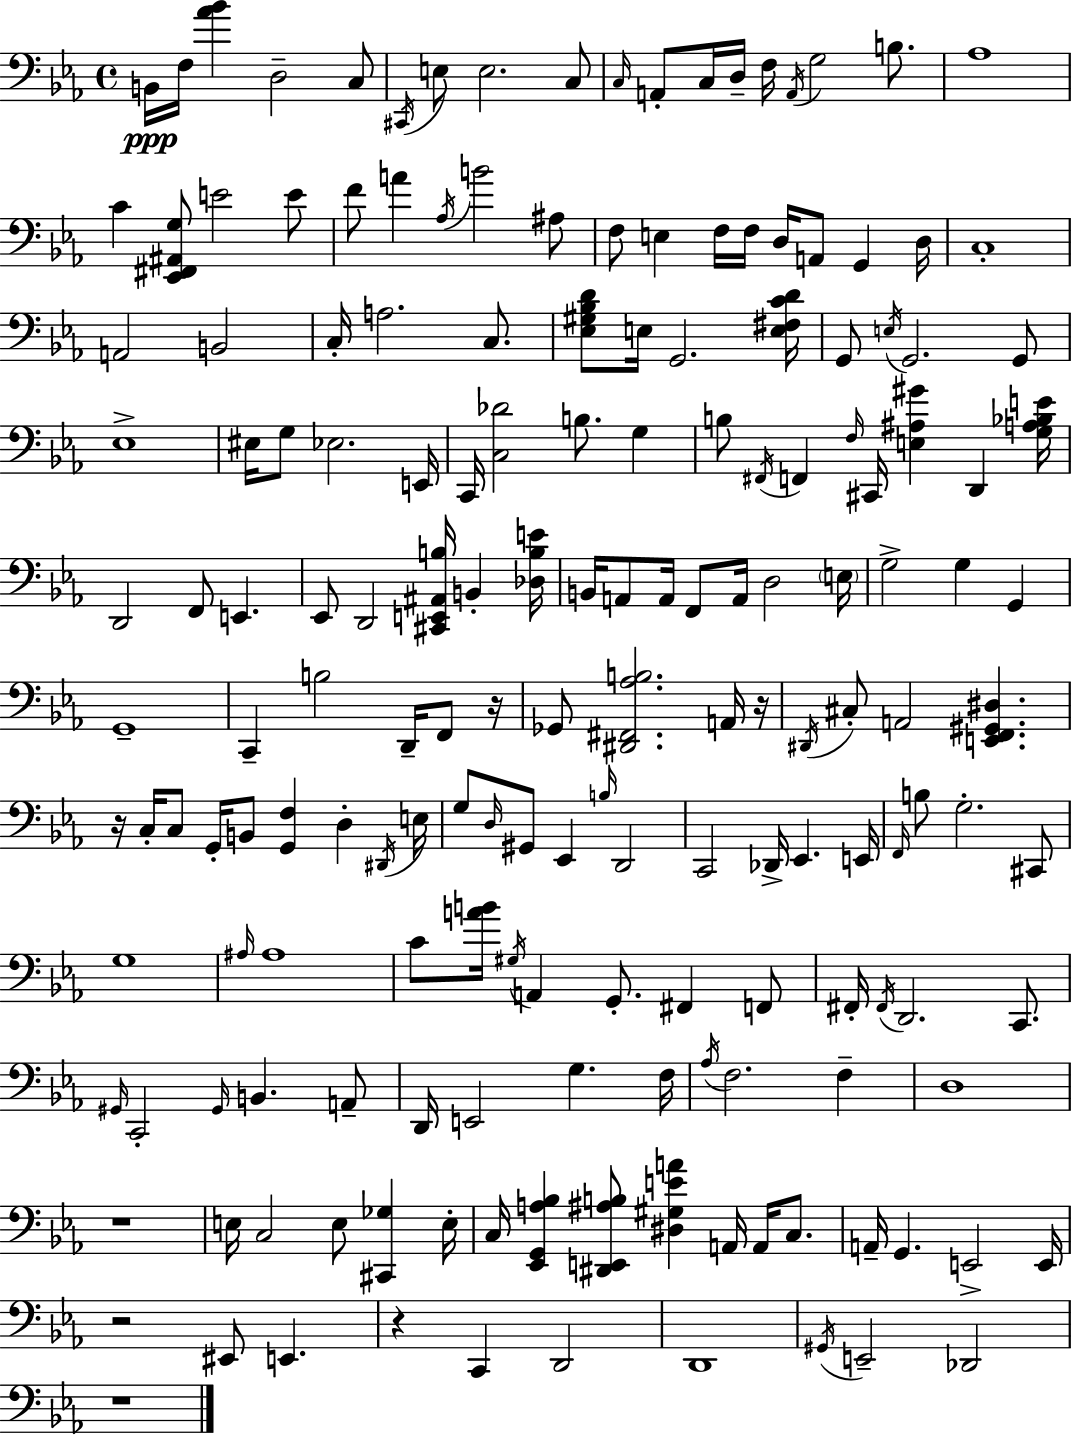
{
  \clef bass
  \time 4/4
  \defaultTimeSignature
  \key c \minor
  b,16\ppp f16 <aes' bes'>4 d2-- c8 | \acciaccatura { cis,16 } e8 e2. c8 | \grace { c16 } a,8-. c16 d16-- f16 \acciaccatura { a,16 } g2 b8. | aes1 | \break c'4 <ees, fis, ais, g>8 e'2 e'8 | f'8 a'4 \acciaccatura { aes16 } b'2 ais8 | f8 e4 f16 f16 d16 a,8 g,4 d16 | c1-. | \break a,2 b,2 | c16-. a2. c8. | <ees gis bes d'>8 e16 g,2. <e fis c' d'>16 | g,8 \acciaccatura { e16 } g,2. g,8 | \break ees1-> | eis16 g8 ees2. e,16 | c,16 <c des'>2 b8. g4 | b8 \acciaccatura { fis,16 } f,4 \grace { f16 } cis,16 <e ais gis'>4 d,4 <g a bes e'>16 | \break d,2 f,8 e,4. | ees,8 d,2 <cis, e, ais, b>16 b,4-. <des b e'>16 | b,16 a,8 a,16 f,8 a,16 d2 \parenthesize e16 | g2-> g4 g,4 | \break g,1-- | c,4-- b2 d,16-- f,8 r16 | ges,8 <dis, fis, aes b>2. a,16 r16 | \acciaccatura { dis,16 } cis8-. a,2 <e, f, gis, dis>4. | \break r16 c16-. c8 g,16-. b,8 <g, f>4 d4-. \acciaccatura { dis,16 } e16 | g8 \grace { d16 } gis,8 ees,4 \grace { b16 } d,2 | c,2 des,16-> ees,4. e,16 | \grace { f,16 } b8 g2.-. cis,8 | \break g1 | \grace { ais16 } ais1 | c'8 <a' b'>16 \acciaccatura { gis16 } a,4 g,8.-. fis,4 f,8 | fis,16-. \acciaccatura { fis,16 } d,2. c,8. | \break \grace { gis,16 } c,2-. \grace { gis,16 } b,4. a,8-- | d,16 e,2 g4. f16 | \acciaccatura { aes16 } f2. f4-- | d1 | \break r1 | e16 c2 e8 <cis, ges>4 e16-. | c16 <ees, g, a bes>4 <dis, e, ais b>8 <dis gis e' a'>4 a,16 a,16 c8. | a,16-- g,4. e,2-> e,16 | \break r2 eis,8 e,4. | r4 c,4 d,2 | d,1 | \acciaccatura { gis,16 } e,2-- des,2 | \break r1 | \bar "|."
}